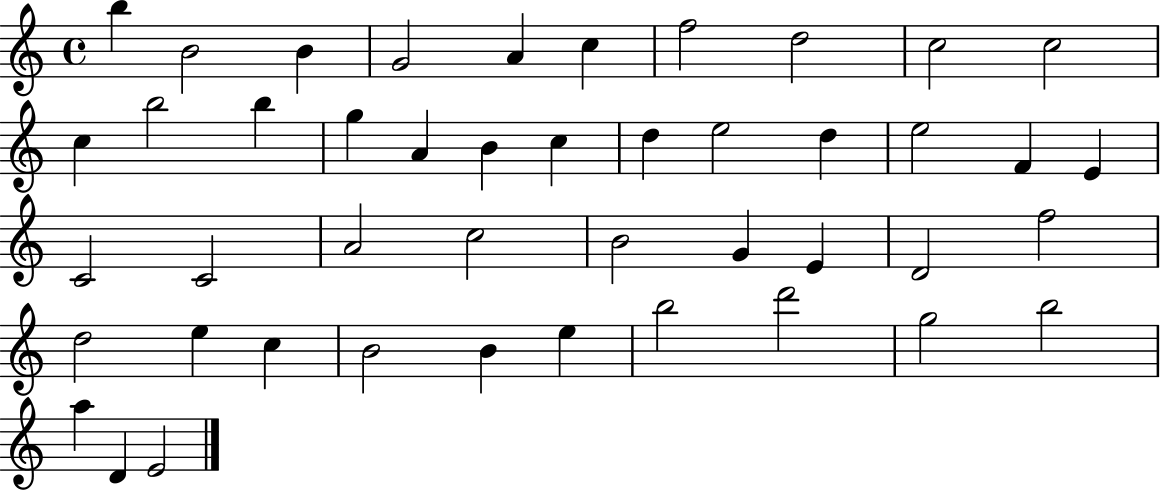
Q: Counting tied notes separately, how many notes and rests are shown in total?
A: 45